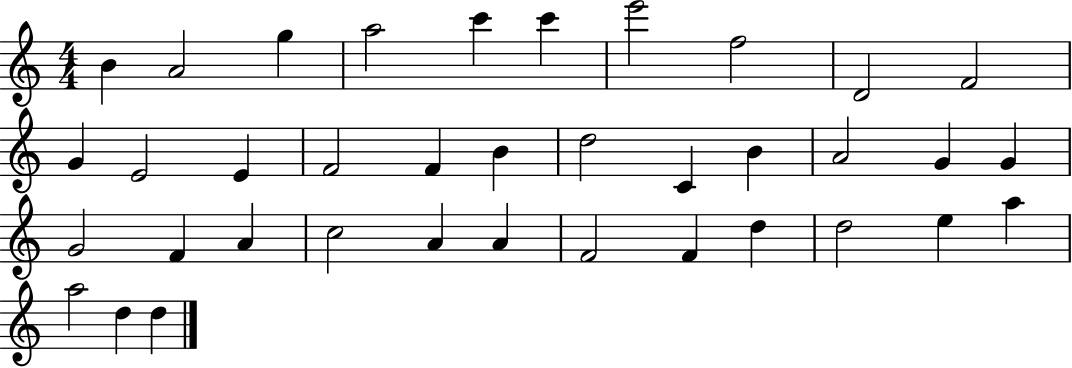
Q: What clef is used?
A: treble